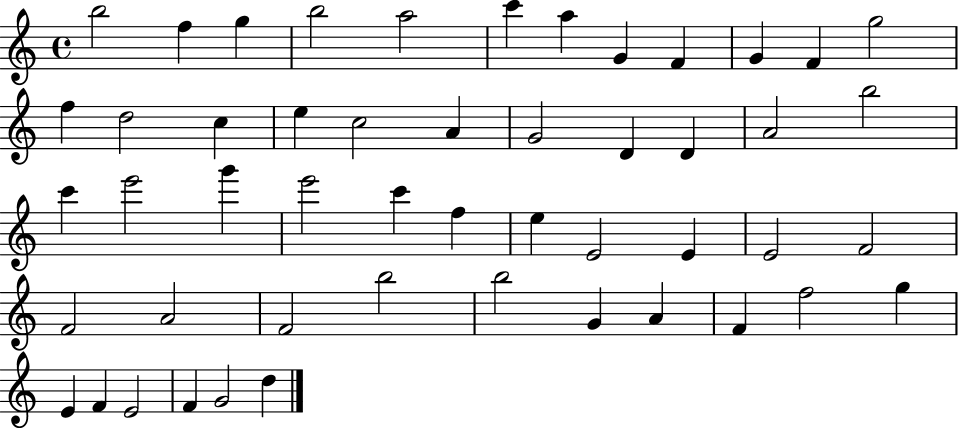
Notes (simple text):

B5/h F5/q G5/q B5/h A5/h C6/q A5/q G4/q F4/q G4/q F4/q G5/h F5/q D5/h C5/q E5/q C5/h A4/q G4/h D4/q D4/q A4/h B5/h C6/q E6/h G6/q E6/h C6/q F5/q E5/q E4/h E4/q E4/h F4/h F4/h A4/h F4/h B5/h B5/h G4/q A4/q F4/q F5/h G5/q E4/q F4/q E4/h F4/q G4/h D5/q